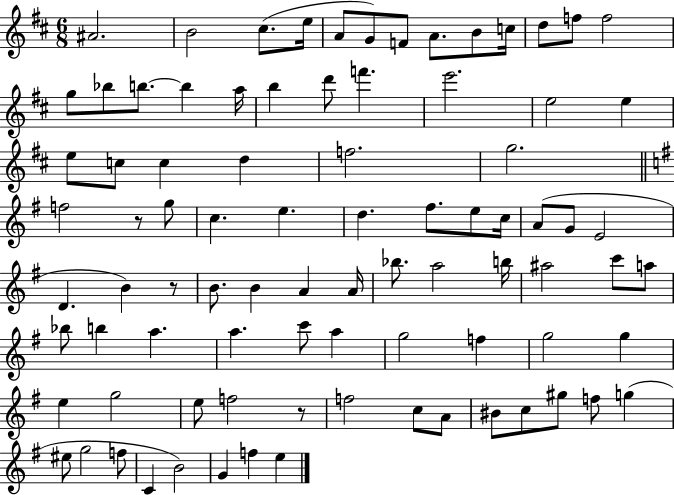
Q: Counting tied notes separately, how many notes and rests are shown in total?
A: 86